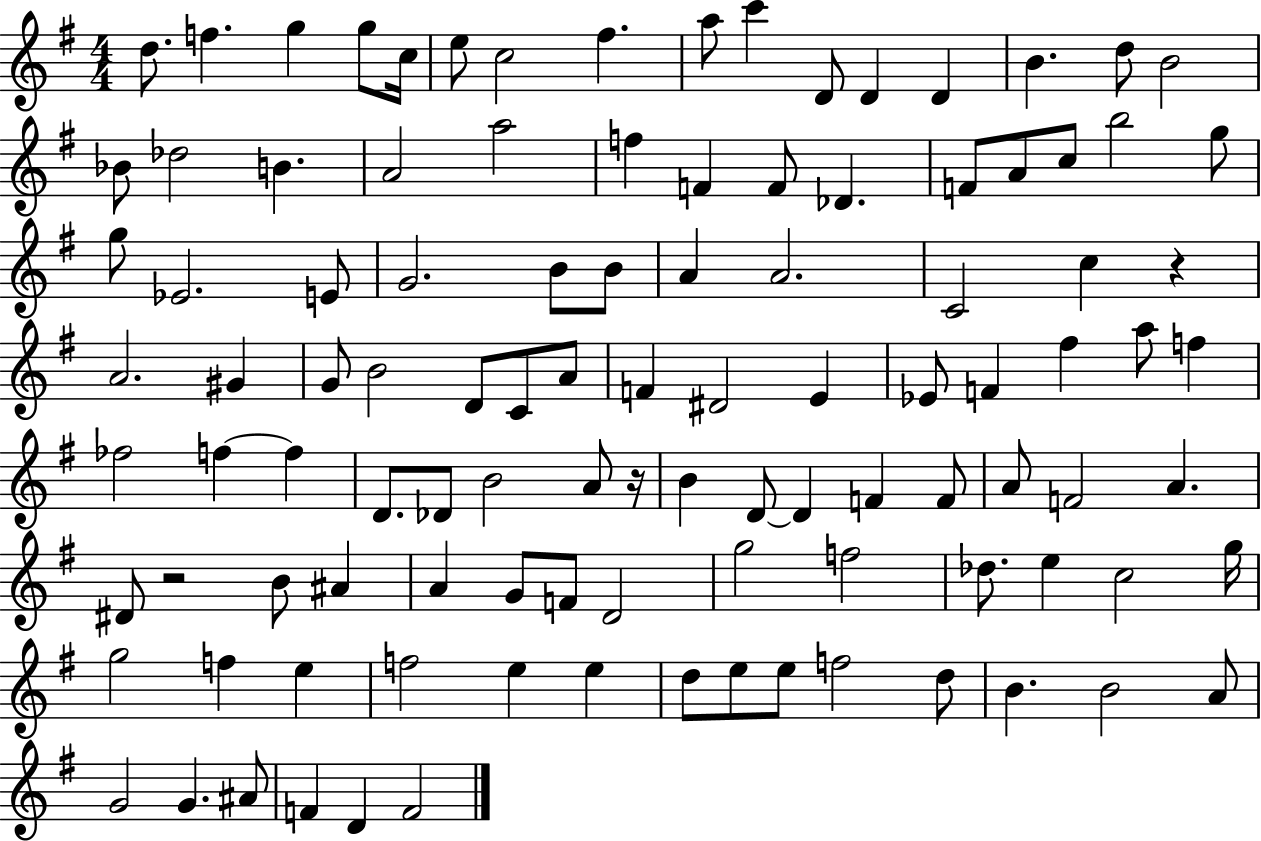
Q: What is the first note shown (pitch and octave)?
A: D5